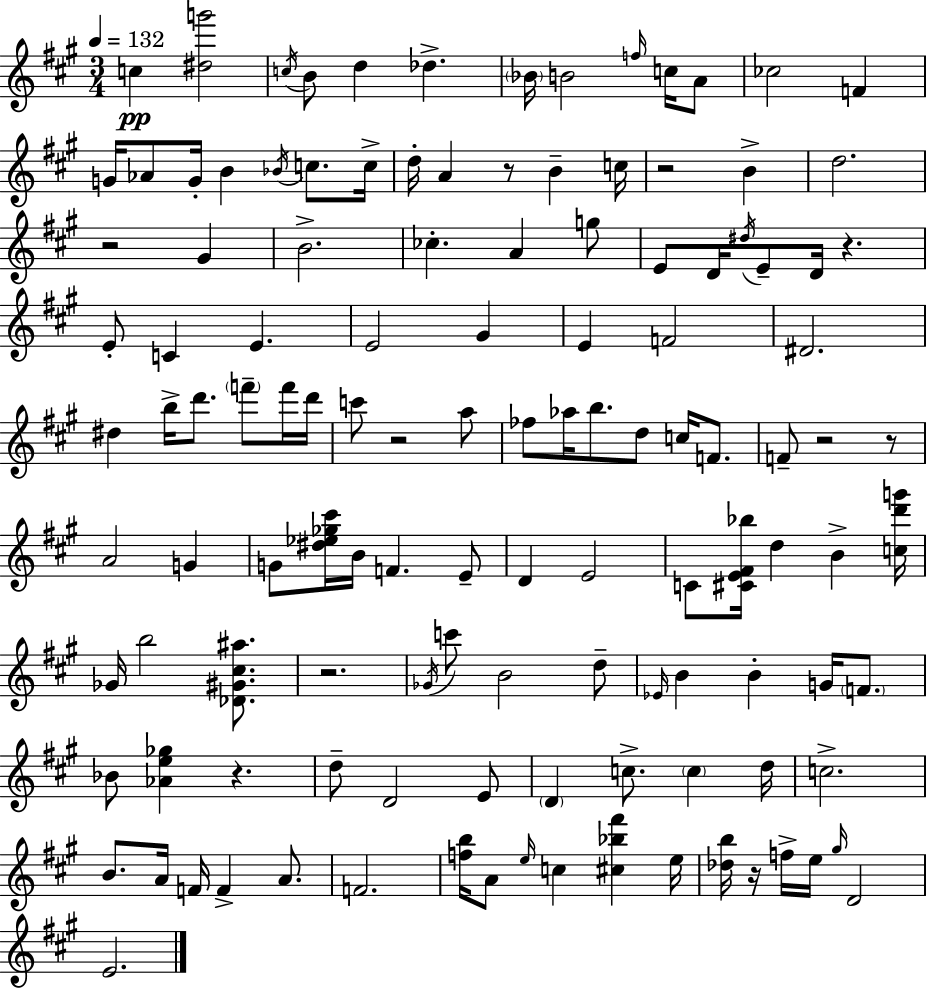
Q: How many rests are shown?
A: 10